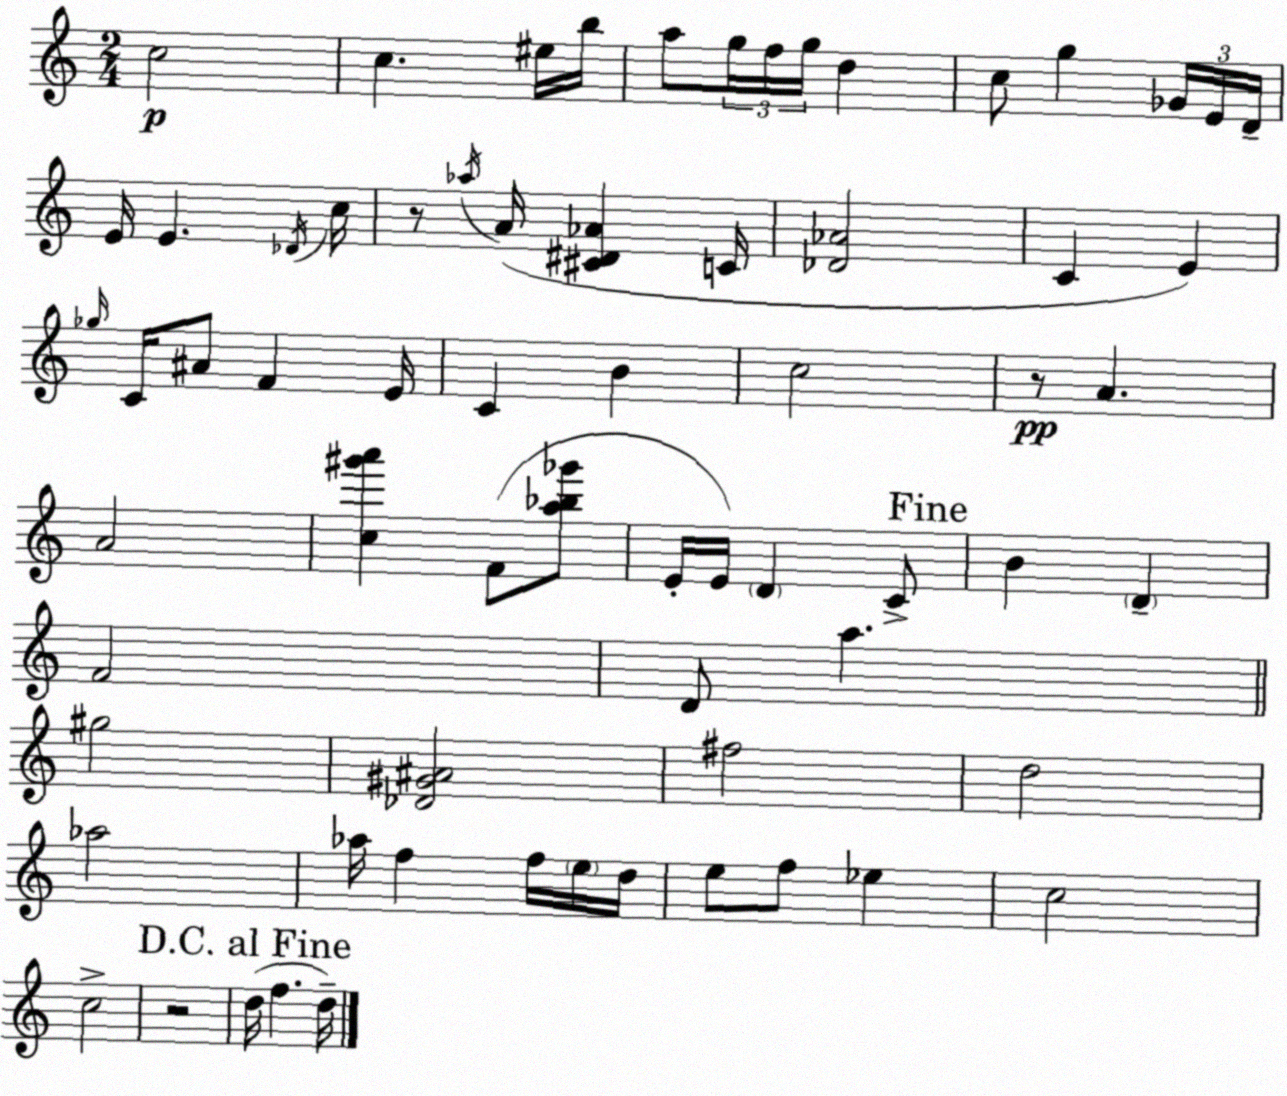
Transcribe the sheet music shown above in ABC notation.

X:1
T:
M:2/4
L:1/8
K:Am
!p!c4 | c3 ^e/2 b/2 | a (3g/2 f/2 g/2 d2 | c g2 (3_G/2 E/2 !tenuto!D/2 |
E/2 E3 {/_D/2} c/2 | z {/_a/2} (=A/2 [^C^D_A]2 =C/2 | [_D_A]4 | C2 E2) |
{_g/2} C/2 ^A F2 E/2 | C2 B2 | c4 | !pp!z A3 |
A4 | [c^g'a']2 (F [a_b_g'] | .E/2 E/2) D2 !accent!C "^Fine"| B2 !tenuto!D2 |
F4 | D a3 ||
K:Am
^g4 | [_D^G^A]4 | ^f4 | d4 |
_a4 | _a/2 f2 f/2 e/2 d/2 | e f _e2 | c4 |
!accent!c4 | z4 | (d/2 f3 !tenuto!d/2) "^D.C. al Fine"|]